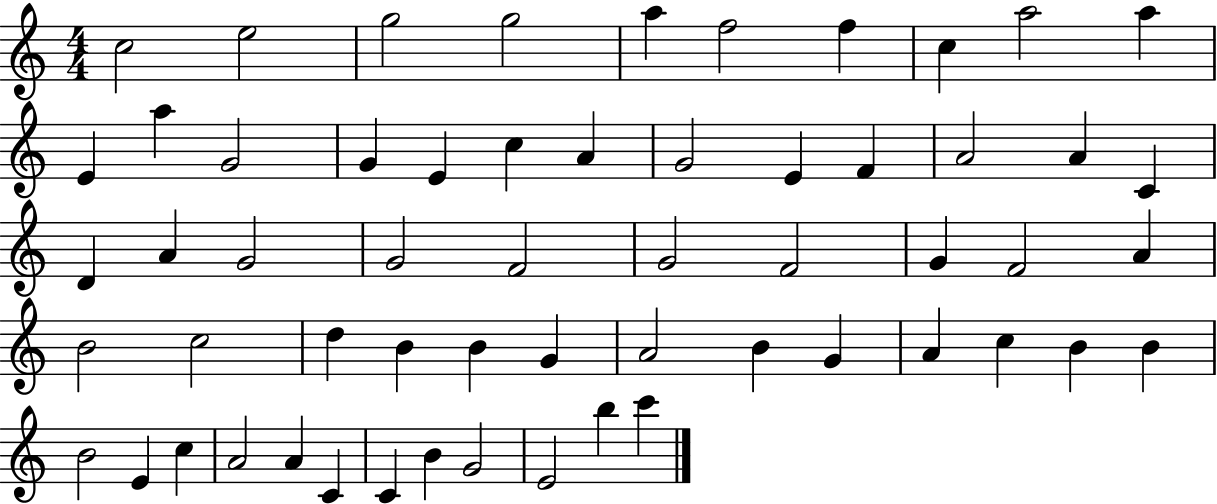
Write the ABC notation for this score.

X:1
T:
M:4/4
L:1/8
K:C
c4 e4 | g4 g4 | a2 f4 f2 | c2 a4 a2 |
E2 a2 G4 | G2 E2 c2 A2 | G4 E2 F2 | A4 A2 C2 |
D2 A2 G4 | G4 F4 | G4 F4 | G2 F4 A2 |
B4 c4 | d2 B2 B2 G2 | A4 B2 G2 | A2 c2 B2 B2 |
B4 E2 c2 | A4 A2 C2 | C2 B2 G4 | E4 b2 c'2 |]